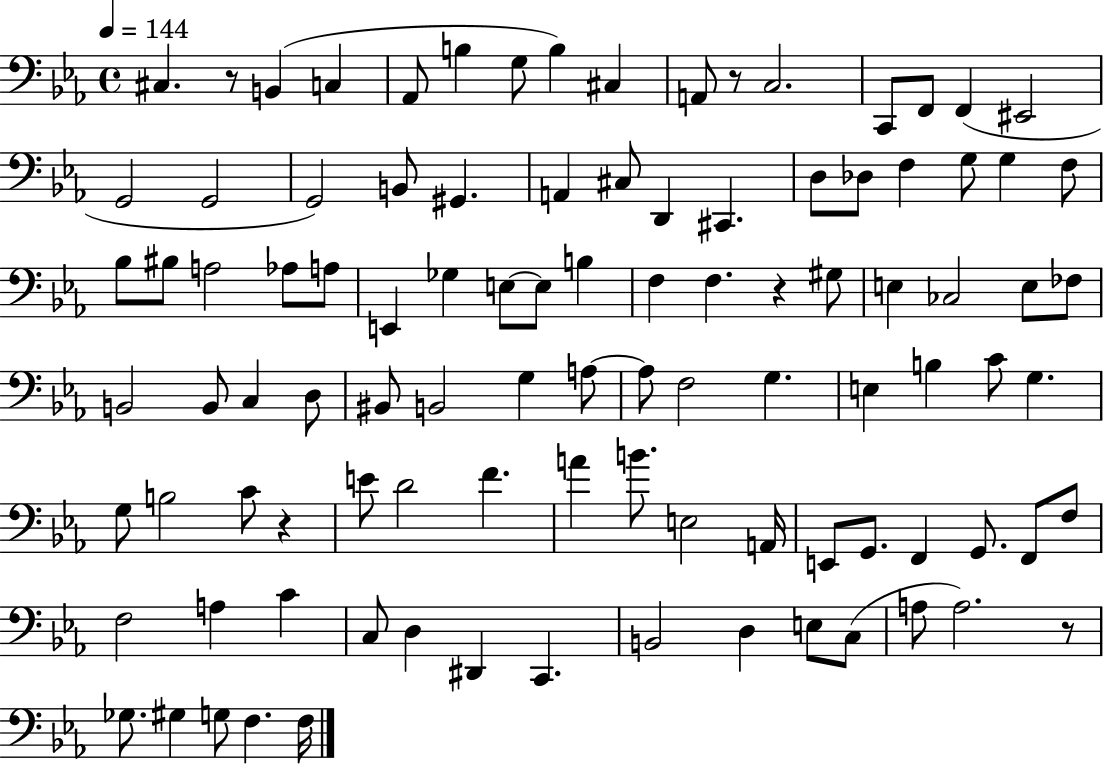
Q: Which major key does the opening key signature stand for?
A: Eb major